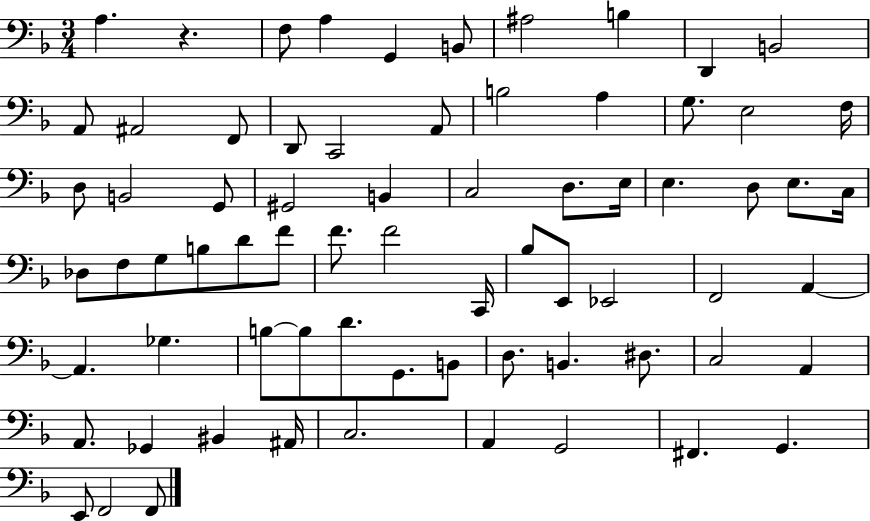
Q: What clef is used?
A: bass